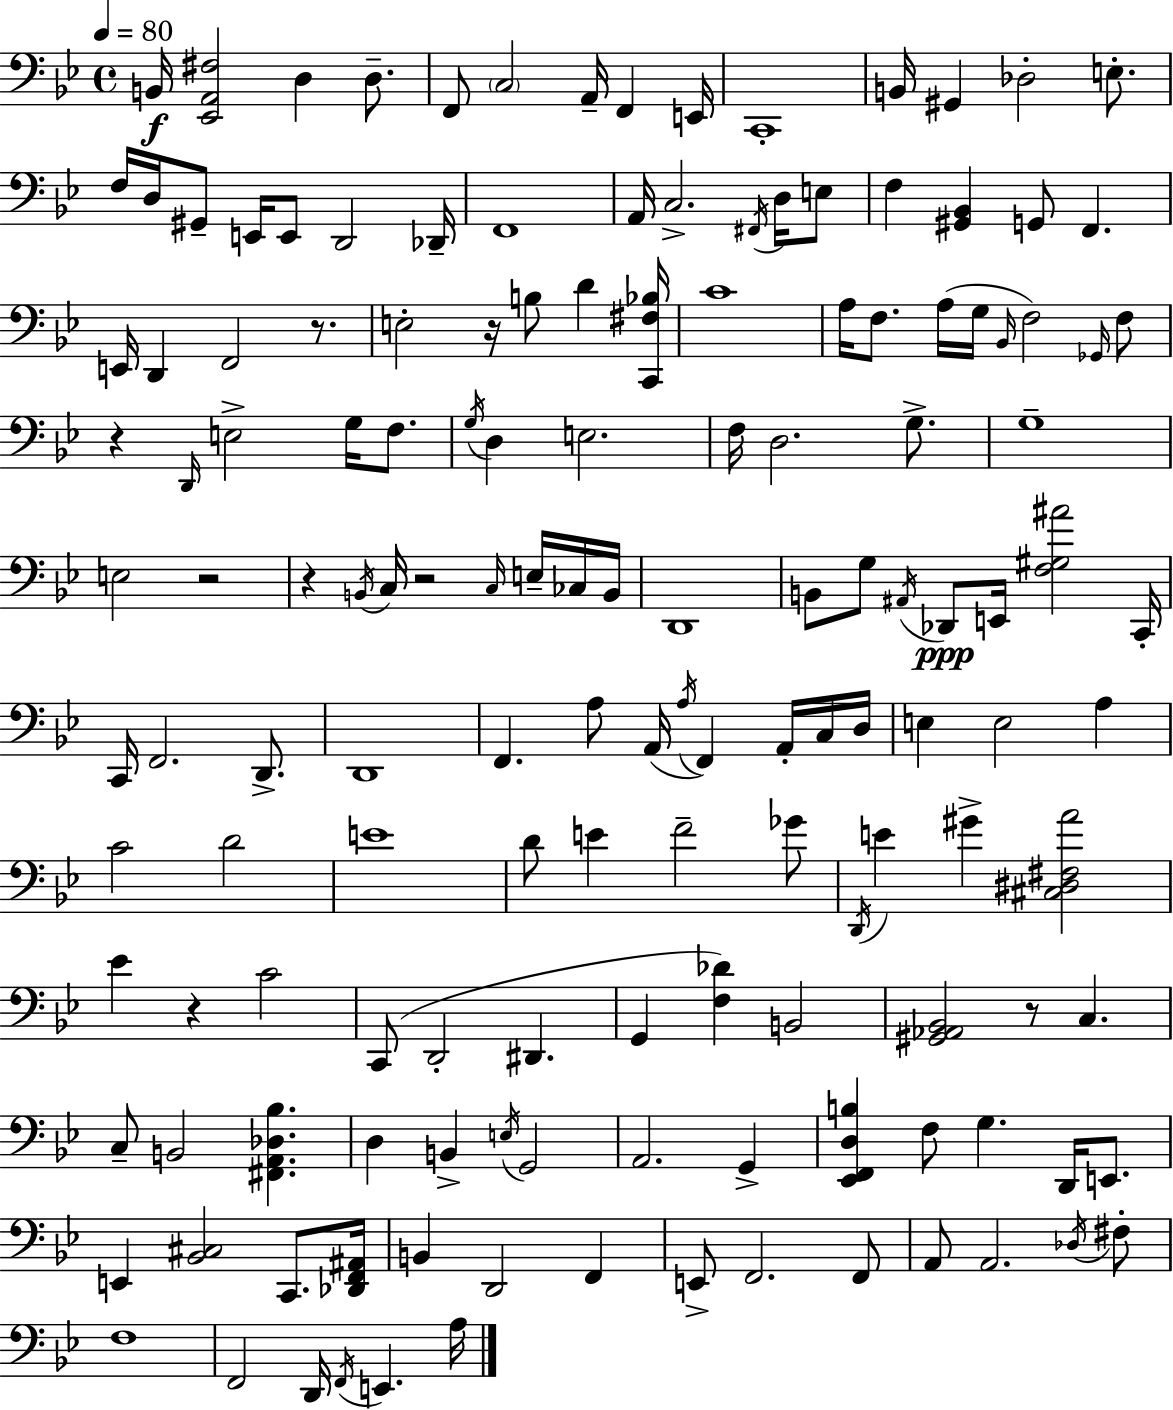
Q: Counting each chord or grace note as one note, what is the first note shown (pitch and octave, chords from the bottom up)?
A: B2